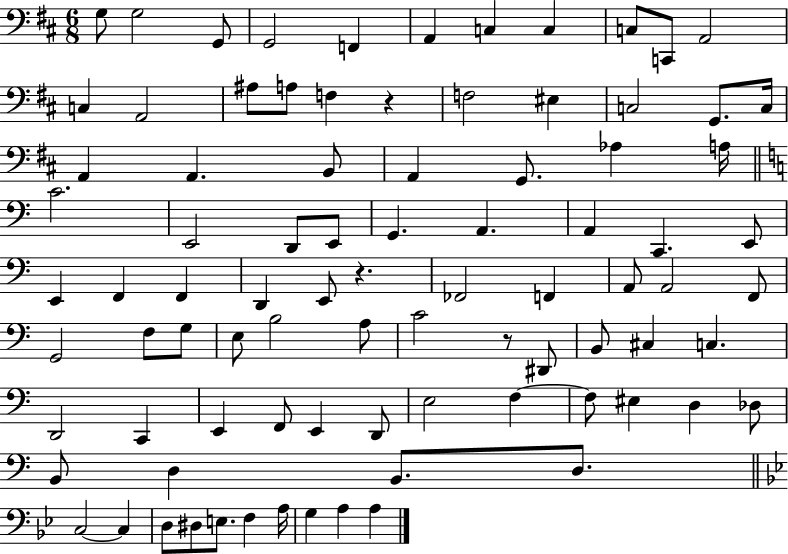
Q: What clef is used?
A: bass